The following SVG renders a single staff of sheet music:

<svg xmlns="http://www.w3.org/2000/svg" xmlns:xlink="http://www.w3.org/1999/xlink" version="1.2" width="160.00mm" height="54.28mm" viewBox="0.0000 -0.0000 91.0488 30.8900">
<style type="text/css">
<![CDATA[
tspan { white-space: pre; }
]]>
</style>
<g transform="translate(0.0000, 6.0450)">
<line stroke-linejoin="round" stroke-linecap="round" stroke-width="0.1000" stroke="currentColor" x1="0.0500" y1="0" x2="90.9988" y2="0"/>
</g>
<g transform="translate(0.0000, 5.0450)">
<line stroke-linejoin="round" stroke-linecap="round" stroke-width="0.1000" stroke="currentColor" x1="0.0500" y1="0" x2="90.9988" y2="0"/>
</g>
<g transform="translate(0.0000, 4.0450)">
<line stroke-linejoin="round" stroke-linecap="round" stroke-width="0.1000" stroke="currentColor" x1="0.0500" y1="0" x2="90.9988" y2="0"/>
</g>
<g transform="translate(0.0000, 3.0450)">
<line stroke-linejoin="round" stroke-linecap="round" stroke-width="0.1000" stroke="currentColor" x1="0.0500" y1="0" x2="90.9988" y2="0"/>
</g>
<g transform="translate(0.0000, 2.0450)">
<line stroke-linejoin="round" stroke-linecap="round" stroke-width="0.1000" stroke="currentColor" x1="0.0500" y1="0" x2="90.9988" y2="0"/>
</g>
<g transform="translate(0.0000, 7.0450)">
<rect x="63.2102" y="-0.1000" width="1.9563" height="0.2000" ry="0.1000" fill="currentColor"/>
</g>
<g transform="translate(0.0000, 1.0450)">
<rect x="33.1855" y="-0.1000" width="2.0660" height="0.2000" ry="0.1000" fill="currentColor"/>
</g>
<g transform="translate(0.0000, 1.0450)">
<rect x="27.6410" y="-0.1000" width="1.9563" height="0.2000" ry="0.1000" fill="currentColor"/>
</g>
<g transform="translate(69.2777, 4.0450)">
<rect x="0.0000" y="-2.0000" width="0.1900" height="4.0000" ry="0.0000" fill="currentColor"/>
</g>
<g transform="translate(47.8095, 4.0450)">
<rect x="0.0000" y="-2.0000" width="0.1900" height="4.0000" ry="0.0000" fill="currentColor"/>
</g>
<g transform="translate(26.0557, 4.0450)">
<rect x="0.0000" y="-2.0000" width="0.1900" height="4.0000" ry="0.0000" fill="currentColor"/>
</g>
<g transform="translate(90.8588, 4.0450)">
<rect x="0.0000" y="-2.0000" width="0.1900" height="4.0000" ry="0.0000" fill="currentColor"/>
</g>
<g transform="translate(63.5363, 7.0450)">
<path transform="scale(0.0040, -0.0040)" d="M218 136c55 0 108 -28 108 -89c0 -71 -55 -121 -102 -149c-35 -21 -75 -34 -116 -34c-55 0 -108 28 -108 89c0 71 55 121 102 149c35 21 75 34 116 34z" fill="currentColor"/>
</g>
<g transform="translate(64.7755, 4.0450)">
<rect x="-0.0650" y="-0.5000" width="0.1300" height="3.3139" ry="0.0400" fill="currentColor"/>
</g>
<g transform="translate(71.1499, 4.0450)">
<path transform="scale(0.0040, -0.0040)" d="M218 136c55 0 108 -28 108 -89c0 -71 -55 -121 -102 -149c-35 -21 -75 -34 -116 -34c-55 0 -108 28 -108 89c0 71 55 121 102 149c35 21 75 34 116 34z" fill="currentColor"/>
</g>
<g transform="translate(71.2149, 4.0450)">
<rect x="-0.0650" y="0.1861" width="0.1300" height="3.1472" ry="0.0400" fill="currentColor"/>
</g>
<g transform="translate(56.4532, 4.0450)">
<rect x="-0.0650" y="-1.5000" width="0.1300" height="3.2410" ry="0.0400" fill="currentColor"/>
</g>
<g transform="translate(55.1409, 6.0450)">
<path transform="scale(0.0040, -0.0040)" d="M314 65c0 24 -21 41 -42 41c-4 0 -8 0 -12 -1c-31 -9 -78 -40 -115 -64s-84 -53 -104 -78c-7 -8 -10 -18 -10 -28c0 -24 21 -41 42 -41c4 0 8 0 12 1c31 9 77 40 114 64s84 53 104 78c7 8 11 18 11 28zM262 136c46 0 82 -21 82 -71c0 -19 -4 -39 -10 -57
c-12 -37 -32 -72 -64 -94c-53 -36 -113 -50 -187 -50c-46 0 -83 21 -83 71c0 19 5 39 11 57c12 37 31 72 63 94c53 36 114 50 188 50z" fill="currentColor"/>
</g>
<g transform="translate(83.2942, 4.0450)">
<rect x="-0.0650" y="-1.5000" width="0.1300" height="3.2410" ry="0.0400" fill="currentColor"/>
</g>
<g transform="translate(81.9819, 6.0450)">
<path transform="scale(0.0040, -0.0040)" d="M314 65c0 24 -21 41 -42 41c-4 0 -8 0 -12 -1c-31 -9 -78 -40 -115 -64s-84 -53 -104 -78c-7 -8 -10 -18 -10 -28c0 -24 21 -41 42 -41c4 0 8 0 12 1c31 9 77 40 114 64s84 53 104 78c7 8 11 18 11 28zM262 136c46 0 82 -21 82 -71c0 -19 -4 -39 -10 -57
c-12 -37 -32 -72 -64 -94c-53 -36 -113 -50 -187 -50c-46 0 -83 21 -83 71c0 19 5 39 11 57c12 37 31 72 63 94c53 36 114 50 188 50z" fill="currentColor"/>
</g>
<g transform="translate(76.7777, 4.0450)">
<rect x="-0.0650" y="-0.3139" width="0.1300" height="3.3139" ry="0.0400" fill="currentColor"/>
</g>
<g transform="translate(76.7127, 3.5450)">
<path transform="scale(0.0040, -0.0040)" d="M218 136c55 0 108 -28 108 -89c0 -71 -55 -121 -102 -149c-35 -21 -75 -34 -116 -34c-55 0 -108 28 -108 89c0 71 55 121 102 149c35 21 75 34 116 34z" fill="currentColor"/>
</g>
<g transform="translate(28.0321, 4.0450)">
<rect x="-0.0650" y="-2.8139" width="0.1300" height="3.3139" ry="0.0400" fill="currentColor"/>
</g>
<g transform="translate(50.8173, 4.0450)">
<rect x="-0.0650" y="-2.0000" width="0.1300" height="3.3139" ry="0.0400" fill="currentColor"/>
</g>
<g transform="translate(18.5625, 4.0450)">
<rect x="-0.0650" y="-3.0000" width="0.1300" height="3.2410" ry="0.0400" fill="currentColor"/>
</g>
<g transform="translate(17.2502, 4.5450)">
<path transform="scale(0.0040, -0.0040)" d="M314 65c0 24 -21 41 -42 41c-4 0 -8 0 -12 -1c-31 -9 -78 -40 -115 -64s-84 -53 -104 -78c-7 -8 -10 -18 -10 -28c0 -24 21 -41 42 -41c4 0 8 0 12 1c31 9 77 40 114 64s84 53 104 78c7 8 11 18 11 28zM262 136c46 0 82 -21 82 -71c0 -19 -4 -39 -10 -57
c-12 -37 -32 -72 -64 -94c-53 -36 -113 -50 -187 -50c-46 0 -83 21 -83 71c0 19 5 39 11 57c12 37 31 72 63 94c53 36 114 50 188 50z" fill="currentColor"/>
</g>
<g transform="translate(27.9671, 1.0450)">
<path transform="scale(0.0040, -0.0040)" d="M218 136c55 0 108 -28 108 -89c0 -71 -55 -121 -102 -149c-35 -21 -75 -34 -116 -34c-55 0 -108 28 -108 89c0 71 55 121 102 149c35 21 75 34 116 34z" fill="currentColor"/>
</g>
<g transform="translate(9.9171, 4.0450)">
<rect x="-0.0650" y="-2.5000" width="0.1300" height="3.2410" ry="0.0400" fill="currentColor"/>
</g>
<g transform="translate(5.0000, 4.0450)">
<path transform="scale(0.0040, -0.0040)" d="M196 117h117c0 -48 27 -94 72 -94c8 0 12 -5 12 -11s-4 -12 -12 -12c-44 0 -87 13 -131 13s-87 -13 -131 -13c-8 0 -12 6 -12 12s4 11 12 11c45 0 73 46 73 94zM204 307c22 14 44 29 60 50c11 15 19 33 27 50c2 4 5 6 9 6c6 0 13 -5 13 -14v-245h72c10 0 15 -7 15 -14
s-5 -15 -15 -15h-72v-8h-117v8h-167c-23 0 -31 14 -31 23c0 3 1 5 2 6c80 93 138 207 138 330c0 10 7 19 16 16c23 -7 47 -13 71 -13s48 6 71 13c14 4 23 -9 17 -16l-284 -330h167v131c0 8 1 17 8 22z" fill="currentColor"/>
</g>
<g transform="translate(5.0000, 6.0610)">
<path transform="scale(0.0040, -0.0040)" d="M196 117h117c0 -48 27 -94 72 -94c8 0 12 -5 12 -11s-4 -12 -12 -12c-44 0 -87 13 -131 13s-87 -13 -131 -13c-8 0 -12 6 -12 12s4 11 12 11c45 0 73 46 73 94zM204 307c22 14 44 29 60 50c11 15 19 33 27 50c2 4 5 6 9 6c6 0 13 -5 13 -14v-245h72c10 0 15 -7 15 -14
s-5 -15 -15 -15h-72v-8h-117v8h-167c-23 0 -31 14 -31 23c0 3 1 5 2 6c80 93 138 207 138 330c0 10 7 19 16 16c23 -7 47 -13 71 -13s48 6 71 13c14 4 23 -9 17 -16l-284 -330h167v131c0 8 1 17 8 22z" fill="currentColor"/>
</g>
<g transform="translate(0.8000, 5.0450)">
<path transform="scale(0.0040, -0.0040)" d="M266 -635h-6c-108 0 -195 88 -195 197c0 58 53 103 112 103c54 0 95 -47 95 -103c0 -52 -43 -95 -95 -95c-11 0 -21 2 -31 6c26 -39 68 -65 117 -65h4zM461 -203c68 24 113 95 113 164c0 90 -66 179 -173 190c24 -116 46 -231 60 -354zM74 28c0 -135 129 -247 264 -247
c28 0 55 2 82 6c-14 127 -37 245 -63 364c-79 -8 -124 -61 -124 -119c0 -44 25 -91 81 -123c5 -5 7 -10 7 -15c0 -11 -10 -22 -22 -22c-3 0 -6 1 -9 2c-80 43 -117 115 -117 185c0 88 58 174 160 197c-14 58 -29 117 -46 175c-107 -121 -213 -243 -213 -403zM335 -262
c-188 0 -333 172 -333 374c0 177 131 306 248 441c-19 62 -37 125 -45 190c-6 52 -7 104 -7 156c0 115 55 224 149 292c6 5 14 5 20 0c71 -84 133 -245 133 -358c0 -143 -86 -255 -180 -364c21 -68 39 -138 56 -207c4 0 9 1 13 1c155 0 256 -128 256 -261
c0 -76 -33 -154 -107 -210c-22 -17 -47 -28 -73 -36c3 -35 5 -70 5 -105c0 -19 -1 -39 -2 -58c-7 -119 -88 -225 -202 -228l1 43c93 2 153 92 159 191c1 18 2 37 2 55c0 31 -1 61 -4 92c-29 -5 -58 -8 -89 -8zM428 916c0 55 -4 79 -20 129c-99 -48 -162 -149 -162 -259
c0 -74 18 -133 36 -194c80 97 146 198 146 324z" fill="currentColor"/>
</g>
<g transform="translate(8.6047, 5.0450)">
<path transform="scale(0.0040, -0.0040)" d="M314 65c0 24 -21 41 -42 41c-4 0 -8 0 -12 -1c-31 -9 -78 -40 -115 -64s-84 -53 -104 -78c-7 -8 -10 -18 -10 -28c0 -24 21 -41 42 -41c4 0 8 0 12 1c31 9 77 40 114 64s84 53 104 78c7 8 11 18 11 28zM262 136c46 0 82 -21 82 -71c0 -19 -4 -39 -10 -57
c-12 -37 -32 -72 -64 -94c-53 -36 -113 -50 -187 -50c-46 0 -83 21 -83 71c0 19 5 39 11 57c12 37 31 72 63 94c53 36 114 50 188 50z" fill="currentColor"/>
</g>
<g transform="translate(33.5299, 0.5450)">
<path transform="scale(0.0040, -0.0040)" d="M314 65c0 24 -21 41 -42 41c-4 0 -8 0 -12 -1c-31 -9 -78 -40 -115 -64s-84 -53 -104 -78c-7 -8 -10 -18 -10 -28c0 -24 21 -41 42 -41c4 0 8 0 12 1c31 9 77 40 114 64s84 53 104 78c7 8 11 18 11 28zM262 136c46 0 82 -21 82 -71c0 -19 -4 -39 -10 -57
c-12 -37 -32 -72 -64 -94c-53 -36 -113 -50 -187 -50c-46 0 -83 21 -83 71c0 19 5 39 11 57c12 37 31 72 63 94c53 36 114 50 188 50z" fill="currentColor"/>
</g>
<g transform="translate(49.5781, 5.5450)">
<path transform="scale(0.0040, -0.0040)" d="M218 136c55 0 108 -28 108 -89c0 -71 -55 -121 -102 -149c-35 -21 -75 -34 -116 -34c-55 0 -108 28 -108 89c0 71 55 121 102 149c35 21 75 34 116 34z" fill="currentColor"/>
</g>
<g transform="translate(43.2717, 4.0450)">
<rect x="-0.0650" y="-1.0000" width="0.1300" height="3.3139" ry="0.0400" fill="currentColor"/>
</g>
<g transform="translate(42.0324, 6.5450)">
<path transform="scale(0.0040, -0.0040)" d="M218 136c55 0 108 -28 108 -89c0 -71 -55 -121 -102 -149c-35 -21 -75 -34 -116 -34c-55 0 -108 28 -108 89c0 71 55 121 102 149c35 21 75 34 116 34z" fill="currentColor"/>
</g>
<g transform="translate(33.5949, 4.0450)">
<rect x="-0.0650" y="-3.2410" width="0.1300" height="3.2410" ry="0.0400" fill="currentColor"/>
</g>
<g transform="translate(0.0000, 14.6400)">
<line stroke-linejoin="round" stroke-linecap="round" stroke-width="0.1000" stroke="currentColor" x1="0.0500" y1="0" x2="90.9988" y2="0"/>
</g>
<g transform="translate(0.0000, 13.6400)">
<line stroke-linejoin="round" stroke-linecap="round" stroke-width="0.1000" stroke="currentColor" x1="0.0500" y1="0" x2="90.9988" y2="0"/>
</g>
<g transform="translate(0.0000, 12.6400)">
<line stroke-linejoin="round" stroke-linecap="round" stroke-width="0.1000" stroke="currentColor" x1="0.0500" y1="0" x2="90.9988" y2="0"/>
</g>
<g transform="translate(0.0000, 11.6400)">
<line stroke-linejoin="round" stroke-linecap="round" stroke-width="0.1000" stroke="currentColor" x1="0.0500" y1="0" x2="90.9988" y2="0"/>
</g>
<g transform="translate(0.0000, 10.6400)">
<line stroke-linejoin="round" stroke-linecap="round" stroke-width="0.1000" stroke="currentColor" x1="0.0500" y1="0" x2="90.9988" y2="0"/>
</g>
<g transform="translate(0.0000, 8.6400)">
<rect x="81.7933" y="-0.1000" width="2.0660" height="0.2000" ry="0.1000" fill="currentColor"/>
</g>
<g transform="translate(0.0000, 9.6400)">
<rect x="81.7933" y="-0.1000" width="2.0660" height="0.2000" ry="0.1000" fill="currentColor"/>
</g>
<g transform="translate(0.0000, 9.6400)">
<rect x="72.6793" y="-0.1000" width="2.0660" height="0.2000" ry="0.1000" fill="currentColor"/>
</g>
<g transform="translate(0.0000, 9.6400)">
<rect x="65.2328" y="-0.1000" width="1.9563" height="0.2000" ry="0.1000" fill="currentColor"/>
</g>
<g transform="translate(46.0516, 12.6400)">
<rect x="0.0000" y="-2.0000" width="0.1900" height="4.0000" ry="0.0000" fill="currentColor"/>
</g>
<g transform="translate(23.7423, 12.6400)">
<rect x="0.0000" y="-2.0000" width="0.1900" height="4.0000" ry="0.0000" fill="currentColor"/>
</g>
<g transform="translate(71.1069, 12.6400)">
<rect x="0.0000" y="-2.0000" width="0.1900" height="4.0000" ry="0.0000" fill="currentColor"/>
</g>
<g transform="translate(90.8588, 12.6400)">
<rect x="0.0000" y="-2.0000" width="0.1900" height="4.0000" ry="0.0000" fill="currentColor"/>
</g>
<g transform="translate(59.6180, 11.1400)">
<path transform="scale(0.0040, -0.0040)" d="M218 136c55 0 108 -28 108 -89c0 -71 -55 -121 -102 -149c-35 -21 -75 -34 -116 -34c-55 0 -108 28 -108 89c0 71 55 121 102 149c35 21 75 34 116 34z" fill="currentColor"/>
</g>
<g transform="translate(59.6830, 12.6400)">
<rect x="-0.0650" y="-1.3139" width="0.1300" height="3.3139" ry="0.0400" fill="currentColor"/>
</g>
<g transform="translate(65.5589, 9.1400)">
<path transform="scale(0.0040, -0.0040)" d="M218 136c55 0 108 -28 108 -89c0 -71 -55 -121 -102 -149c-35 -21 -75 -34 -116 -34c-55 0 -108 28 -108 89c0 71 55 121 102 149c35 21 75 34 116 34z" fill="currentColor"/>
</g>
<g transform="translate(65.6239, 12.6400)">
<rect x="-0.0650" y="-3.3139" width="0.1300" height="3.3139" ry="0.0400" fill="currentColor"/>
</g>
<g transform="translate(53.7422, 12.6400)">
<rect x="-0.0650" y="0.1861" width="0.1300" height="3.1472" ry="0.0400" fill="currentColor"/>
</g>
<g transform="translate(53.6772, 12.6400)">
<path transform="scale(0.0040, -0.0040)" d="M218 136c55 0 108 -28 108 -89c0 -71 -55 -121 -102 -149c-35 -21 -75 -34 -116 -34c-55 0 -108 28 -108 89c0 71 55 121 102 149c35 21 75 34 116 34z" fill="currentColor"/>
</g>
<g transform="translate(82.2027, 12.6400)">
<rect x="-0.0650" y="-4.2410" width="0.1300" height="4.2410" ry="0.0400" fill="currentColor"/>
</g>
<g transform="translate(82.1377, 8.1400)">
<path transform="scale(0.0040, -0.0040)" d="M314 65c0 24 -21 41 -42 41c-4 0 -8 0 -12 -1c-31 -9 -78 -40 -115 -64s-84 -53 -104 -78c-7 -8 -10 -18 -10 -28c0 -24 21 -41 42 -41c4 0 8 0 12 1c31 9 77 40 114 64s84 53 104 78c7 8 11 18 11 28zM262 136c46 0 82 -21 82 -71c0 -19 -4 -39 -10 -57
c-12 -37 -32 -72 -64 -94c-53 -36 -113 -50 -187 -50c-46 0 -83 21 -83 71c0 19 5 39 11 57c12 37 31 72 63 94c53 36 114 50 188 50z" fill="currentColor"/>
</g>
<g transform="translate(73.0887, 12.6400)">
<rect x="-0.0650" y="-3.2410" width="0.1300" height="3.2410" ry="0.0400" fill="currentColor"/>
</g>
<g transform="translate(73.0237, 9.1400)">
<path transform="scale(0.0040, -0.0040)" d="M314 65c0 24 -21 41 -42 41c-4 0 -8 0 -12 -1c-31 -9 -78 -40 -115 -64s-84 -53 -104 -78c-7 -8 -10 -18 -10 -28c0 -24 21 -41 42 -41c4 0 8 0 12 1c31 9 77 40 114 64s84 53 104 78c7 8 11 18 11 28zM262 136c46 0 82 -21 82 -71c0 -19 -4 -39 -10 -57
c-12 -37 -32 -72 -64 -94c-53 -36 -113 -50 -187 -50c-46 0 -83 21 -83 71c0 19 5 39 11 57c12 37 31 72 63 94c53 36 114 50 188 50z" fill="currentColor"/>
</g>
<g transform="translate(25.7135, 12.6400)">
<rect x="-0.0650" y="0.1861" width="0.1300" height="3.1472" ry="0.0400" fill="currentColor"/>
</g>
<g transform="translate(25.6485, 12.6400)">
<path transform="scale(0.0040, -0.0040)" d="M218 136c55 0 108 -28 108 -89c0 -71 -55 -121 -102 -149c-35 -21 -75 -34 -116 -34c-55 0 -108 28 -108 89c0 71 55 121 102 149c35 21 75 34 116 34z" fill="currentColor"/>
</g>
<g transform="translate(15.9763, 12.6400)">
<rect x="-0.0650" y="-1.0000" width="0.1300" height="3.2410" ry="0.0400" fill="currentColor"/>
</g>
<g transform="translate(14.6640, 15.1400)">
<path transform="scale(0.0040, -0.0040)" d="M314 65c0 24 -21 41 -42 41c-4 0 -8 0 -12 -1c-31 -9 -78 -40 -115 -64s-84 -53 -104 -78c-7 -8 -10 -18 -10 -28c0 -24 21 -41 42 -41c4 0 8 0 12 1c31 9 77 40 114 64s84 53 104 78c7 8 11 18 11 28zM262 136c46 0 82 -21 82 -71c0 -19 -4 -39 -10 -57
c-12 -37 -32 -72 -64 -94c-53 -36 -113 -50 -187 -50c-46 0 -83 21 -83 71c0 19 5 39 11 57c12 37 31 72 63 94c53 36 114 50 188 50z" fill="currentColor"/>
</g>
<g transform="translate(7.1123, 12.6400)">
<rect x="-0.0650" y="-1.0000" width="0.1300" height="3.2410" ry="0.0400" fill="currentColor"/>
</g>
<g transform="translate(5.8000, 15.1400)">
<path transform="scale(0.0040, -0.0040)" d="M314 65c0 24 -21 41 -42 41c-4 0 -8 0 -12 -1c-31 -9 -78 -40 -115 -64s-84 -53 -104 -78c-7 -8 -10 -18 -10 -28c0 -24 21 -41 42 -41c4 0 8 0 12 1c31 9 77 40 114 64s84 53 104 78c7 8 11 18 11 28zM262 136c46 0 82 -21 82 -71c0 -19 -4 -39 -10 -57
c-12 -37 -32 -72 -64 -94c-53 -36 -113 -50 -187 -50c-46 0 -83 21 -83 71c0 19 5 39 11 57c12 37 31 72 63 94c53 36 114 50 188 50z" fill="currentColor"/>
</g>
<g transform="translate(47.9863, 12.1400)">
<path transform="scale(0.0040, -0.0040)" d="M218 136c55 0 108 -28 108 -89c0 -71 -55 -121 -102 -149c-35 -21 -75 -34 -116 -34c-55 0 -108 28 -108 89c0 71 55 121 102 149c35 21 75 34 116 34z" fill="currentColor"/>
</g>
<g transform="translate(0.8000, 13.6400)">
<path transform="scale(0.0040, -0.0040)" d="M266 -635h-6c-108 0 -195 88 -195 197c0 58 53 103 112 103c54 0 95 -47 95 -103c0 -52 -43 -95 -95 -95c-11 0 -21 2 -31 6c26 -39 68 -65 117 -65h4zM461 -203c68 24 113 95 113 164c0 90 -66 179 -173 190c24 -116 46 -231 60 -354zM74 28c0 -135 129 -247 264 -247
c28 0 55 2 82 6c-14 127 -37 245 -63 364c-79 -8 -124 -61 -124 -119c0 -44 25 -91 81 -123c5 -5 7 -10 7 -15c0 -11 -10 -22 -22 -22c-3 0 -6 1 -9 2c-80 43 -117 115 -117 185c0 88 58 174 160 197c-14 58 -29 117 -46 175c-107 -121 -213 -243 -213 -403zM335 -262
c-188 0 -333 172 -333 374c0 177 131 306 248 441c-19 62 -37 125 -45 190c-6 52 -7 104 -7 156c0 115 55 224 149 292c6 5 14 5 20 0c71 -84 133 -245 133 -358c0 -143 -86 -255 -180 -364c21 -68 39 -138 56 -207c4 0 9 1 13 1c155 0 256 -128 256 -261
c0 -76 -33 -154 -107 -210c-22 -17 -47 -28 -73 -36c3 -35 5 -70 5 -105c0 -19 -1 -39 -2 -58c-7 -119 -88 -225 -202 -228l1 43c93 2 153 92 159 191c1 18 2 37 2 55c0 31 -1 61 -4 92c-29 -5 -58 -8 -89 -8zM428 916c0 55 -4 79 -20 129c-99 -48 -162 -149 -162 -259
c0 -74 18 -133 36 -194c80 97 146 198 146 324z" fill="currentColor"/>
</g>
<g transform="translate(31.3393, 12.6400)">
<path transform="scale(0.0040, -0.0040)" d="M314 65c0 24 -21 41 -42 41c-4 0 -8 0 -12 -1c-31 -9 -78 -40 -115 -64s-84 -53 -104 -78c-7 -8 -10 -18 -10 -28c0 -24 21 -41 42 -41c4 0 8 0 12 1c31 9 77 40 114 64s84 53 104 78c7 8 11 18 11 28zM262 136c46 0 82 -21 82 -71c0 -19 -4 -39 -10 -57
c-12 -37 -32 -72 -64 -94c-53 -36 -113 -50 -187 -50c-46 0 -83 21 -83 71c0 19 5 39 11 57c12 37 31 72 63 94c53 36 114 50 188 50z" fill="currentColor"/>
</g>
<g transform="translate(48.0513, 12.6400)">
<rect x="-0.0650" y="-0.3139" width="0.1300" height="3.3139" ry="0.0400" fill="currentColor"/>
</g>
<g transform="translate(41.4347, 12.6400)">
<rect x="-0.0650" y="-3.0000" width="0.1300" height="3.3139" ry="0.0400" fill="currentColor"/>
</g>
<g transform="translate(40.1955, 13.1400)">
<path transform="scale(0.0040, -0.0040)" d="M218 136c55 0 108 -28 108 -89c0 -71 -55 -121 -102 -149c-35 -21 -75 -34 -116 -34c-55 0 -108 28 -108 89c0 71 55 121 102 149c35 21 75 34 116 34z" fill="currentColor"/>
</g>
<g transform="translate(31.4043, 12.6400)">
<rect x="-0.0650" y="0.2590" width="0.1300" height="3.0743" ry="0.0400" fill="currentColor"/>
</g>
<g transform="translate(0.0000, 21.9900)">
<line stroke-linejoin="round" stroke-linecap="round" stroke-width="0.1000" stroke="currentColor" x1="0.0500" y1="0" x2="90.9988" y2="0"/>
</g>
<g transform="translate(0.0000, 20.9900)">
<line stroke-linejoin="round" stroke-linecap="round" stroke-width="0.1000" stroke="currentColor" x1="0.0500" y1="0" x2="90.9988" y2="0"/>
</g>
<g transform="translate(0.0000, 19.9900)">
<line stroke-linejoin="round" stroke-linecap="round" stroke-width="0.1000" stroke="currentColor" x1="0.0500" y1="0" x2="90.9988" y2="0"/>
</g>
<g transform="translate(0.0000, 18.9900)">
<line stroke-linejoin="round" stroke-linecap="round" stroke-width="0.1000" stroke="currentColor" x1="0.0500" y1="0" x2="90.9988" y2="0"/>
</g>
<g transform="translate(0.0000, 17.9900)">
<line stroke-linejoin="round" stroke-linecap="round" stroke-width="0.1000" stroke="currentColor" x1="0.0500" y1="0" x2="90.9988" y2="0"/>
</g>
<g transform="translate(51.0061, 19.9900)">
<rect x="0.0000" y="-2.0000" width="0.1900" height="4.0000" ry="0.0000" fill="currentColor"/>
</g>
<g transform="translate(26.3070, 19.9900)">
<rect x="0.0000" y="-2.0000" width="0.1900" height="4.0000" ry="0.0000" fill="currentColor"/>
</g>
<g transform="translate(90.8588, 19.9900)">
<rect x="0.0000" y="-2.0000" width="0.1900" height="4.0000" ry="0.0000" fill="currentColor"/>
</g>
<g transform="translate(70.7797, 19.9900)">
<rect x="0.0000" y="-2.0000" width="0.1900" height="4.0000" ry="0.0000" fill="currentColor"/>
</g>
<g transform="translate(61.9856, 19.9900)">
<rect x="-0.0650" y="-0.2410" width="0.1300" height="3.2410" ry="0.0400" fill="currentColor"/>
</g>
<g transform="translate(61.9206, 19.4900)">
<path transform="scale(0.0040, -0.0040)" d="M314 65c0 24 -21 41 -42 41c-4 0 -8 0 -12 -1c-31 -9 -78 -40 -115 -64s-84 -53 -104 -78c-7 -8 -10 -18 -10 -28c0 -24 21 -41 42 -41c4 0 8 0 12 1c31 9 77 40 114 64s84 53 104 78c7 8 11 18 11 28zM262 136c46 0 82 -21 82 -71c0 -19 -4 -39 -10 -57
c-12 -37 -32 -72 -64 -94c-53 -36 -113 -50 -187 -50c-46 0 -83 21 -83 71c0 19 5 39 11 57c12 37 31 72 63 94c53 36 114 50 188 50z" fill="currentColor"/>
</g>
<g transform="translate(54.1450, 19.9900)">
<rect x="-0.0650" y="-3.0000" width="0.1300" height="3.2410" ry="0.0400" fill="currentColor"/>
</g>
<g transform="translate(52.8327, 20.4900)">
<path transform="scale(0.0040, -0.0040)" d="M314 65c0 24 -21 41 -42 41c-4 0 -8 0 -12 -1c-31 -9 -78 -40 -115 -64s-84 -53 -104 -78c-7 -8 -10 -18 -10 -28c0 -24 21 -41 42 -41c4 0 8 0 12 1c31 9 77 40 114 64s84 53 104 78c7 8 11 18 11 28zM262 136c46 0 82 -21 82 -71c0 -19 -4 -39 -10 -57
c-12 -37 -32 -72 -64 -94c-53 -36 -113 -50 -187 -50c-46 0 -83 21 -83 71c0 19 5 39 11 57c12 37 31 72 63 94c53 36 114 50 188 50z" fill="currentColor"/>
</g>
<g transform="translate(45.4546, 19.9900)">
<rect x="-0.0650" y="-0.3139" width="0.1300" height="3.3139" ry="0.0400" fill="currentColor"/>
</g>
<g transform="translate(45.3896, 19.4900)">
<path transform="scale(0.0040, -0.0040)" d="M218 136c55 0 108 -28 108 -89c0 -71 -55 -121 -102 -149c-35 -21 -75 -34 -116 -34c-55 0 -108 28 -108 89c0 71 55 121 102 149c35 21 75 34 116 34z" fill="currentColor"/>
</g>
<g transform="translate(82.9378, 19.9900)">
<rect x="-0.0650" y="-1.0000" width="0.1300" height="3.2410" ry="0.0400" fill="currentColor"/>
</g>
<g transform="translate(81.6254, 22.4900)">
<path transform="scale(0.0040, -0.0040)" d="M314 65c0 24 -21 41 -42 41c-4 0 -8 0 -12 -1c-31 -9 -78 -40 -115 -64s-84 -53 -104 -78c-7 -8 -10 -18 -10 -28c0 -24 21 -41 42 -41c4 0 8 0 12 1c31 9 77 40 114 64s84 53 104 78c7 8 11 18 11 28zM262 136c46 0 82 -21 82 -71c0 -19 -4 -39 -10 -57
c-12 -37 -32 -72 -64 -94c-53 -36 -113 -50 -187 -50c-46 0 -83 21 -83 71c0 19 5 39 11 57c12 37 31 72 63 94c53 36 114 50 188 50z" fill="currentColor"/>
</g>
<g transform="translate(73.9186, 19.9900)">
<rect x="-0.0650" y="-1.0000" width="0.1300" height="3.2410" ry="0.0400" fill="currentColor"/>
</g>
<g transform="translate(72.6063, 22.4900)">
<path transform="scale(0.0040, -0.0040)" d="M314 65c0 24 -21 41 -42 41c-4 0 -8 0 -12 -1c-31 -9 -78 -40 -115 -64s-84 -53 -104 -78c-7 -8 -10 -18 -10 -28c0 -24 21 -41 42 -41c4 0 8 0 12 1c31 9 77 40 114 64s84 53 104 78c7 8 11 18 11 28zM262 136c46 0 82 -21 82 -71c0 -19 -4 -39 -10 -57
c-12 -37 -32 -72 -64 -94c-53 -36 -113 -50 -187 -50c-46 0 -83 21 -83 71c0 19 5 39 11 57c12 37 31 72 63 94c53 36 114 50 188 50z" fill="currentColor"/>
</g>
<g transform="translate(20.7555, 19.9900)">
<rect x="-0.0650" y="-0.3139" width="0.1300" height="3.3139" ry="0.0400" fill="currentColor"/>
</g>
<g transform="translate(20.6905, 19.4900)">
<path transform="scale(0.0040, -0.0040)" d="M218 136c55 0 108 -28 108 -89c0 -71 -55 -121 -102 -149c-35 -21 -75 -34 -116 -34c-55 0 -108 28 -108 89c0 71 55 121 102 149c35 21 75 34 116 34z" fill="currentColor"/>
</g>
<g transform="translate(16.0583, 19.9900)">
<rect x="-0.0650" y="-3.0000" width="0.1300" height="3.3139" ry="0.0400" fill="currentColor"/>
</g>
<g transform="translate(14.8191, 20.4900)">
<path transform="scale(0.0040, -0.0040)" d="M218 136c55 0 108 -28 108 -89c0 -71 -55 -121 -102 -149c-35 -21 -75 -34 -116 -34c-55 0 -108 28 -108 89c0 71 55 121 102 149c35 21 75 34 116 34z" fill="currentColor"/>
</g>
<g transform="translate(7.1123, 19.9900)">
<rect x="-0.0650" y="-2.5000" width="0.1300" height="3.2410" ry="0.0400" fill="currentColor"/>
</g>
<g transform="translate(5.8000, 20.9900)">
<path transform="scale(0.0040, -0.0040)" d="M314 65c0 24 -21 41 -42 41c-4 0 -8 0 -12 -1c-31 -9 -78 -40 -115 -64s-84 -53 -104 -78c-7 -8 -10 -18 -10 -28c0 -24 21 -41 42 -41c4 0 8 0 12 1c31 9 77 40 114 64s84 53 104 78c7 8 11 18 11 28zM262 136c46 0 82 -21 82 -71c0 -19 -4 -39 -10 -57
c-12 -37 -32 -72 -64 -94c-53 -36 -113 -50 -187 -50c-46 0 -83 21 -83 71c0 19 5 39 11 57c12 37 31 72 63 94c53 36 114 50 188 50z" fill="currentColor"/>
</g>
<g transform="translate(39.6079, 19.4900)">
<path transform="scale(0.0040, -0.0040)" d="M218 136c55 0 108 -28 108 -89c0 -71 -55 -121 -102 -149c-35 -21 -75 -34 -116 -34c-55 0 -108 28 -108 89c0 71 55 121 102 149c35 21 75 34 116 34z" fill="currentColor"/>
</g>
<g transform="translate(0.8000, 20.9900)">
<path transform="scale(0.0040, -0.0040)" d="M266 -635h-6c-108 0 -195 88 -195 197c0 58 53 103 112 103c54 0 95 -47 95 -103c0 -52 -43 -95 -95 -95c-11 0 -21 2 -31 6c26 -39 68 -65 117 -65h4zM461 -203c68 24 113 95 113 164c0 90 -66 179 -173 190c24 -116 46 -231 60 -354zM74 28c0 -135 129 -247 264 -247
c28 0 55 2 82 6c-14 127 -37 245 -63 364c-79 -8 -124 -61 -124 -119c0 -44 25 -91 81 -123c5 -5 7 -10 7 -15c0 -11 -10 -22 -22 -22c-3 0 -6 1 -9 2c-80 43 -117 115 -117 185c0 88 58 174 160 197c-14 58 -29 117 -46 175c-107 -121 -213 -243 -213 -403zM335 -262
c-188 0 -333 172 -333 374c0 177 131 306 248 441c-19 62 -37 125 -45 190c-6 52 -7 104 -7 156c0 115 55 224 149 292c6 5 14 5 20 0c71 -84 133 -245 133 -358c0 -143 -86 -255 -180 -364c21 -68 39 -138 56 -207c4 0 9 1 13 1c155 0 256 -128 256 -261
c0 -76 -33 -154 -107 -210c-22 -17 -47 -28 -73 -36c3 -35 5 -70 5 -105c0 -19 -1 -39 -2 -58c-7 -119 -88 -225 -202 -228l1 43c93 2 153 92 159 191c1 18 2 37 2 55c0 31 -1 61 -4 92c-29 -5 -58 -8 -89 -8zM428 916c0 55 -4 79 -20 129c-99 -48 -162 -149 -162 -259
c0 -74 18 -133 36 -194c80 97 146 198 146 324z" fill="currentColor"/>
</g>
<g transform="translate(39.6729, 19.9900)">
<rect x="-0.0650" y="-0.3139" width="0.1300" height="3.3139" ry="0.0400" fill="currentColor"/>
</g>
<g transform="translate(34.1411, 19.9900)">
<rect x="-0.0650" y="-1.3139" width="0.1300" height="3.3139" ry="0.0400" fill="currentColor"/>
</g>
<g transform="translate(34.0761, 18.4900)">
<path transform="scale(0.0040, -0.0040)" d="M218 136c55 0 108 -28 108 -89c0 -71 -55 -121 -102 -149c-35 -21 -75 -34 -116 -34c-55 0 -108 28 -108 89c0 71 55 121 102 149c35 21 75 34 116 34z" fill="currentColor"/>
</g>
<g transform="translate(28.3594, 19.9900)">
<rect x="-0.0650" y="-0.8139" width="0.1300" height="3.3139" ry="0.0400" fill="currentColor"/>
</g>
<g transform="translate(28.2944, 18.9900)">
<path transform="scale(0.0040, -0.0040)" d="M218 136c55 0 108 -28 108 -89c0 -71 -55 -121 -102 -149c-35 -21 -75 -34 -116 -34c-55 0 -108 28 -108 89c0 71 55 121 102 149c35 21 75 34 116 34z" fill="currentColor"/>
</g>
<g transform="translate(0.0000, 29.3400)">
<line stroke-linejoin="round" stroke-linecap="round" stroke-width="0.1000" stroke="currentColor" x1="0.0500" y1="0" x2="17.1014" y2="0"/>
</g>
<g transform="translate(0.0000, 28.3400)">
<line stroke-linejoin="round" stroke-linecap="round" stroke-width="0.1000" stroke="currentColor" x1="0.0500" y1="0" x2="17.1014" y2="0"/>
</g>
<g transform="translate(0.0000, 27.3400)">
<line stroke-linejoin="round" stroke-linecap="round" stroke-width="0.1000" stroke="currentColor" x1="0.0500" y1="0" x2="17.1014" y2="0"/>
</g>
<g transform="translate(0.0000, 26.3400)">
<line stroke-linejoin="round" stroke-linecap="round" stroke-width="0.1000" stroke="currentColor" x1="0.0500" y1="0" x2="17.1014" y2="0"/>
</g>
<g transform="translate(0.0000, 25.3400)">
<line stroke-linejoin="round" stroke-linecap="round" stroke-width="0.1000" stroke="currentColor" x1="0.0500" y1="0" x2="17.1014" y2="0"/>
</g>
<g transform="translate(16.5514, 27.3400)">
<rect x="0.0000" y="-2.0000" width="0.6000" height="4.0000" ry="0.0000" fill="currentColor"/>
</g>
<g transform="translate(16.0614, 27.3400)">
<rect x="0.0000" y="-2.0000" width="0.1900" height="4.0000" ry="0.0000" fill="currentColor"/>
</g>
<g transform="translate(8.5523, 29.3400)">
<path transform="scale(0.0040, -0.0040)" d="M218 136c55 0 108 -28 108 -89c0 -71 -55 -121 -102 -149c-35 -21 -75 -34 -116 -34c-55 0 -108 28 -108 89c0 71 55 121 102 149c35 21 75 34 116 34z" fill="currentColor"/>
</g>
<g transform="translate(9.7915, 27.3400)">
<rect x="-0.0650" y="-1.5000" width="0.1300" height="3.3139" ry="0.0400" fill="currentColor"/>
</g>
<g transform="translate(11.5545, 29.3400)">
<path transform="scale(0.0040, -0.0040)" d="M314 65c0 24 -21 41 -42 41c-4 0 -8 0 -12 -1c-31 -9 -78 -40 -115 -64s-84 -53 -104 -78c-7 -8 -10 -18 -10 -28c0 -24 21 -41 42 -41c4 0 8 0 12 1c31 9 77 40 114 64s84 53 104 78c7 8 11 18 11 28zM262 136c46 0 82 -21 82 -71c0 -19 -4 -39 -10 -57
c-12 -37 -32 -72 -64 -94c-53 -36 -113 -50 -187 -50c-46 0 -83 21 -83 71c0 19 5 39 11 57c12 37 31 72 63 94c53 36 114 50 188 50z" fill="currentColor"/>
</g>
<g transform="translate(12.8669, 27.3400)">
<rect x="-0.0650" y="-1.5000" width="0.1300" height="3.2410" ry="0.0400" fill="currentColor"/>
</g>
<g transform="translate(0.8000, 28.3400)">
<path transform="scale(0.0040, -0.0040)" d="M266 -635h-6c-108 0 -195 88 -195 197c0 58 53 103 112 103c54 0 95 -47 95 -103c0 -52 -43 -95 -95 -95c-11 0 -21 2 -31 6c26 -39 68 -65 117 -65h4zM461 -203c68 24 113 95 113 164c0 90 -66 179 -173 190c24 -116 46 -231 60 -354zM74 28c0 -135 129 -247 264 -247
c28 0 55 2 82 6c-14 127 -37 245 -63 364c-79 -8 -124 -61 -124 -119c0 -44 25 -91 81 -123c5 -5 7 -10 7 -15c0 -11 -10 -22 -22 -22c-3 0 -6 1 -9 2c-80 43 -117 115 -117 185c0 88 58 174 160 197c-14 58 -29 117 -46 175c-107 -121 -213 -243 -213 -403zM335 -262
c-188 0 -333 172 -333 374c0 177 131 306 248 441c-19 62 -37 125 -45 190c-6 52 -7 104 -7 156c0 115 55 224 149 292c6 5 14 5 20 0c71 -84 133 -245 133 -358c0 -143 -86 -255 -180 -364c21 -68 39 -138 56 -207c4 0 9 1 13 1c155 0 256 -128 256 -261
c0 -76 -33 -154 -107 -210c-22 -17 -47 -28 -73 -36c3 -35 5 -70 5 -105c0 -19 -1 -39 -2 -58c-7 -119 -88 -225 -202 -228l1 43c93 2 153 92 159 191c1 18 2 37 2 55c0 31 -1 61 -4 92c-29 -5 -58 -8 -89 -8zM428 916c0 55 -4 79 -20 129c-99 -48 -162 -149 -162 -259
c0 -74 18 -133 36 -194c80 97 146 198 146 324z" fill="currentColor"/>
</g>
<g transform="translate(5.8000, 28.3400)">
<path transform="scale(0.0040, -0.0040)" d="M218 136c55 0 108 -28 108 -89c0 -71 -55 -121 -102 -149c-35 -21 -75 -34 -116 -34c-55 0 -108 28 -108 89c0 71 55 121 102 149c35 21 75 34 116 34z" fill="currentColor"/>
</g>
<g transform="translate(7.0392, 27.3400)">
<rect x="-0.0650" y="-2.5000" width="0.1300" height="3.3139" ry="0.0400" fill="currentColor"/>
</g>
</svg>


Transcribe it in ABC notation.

X:1
T:
M:4/4
L:1/8
K:C
G4 A4 | a2 b4 D2 | F2 E4 C2 | B2 c2 E4 |
D4 D4 | B2 B4 A2 | c2 B2 e2 b2 | b4 d'4 |
G4 A2 c2 | d2 e2 c2 c2 | A4 c4 | D4 D4 |
G2 E2 E4 |]